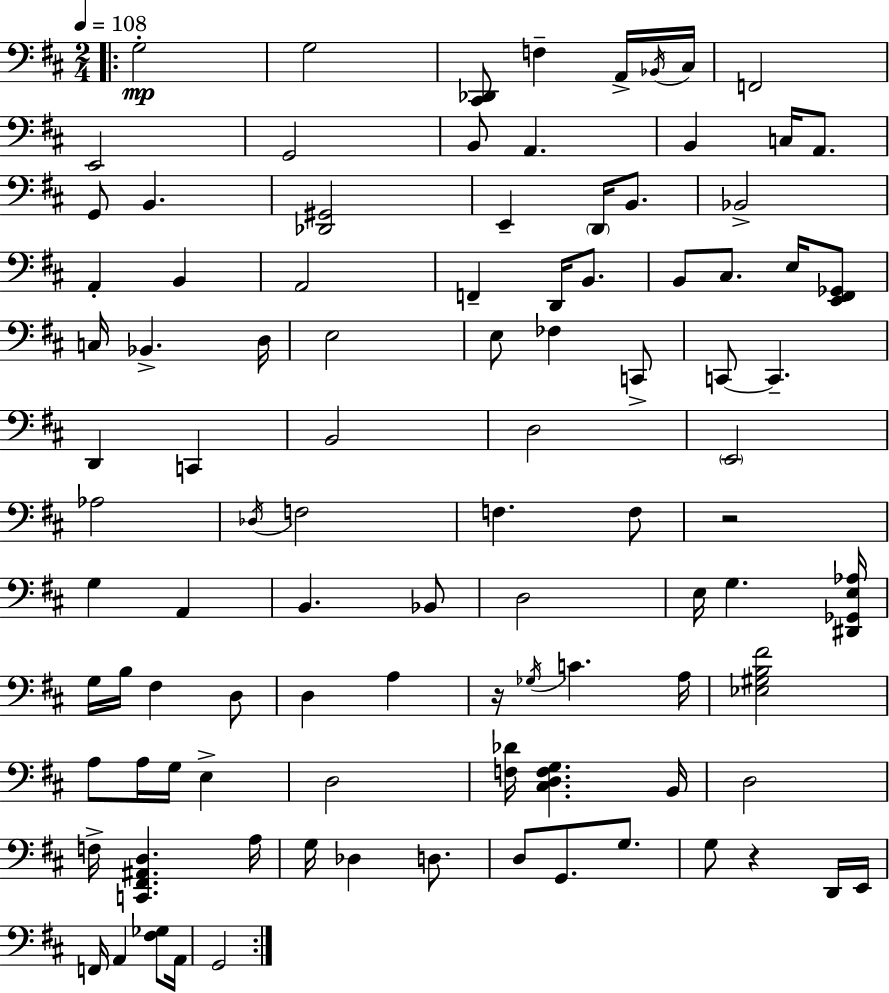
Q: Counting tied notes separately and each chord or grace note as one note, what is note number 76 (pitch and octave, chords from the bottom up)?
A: [C#3,D3,F3,G3]